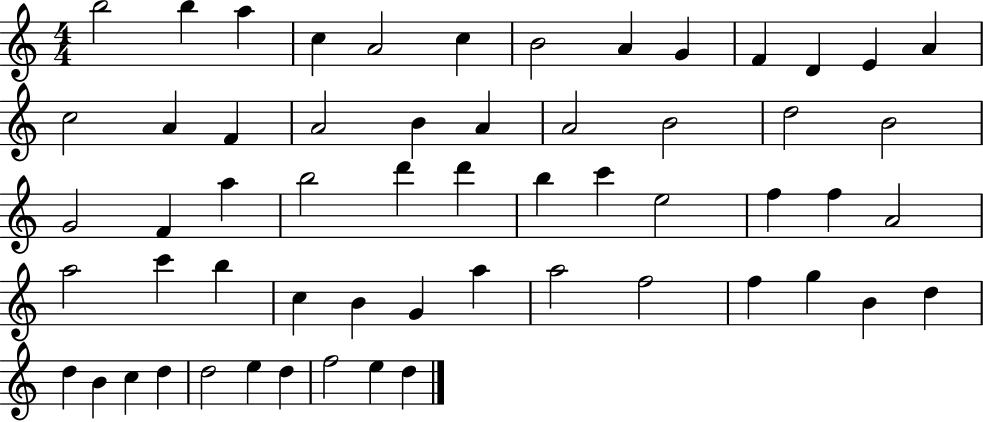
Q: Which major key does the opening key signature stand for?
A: C major